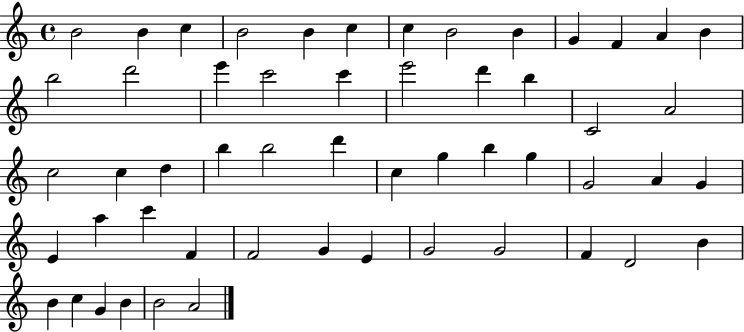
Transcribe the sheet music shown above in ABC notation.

X:1
T:
M:C
L:1/8
K:C
B4 B2 c2 | B4 B2 c2 | c2 B4 B2 | G2 F2 A2 B2 |
b4 d'4 | e'2 c'4 c'2 | e'4 d'2 b2 | C4 A4 |
c4 c2 d2 | b2 b4 d'2 | c2 g2 b2 g2 | G4 A2 G2 |
E2 a2 c'2 F2 | F4 G2 E2 | G4 G4 | F2 D4 B2 |
B2 c2 G2 B2 | B4 A4 |]